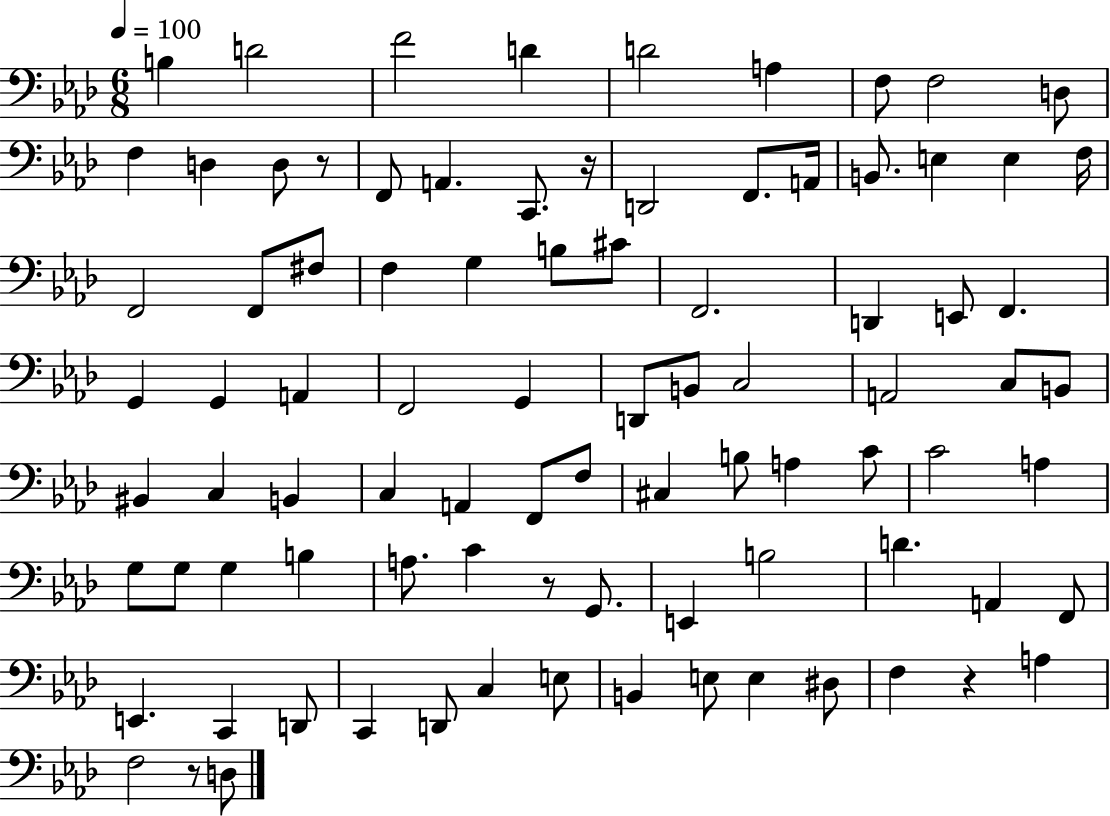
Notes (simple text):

B3/q D4/h F4/h D4/q D4/h A3/q F3/e F3/h D3/e F3/q D3/q D3/e R/e F2/e A2/q. C2/e. R/s D2/h F2/e. A2/s B2/e. E3/q E3/q F3/s F2/h F2/e F#3/e F3/q G3/q B3/e C#4/e F2/h. D2/q E2/e F2/q. G2/q G2/q A2/q F2/h G2/q D2/e B2/e C3/h A2/h C3/e B2/e B#2/q C3/q B2/q C3/q A2/q F2/e F3/e C#3/q B3/e A3/q C4/e C4/h A3/q G3/e G3/e G3/q B3/q A3/e. C4/q R/e G2/e. E2/q B3/h D4/q. A2/q F2/e E2/q. C2/q D2/e C2/q D2/e C3/q E3/e B2/q E3/e E3/q D#3/e F3/q R/q A3/q F3/h R/e D3/e